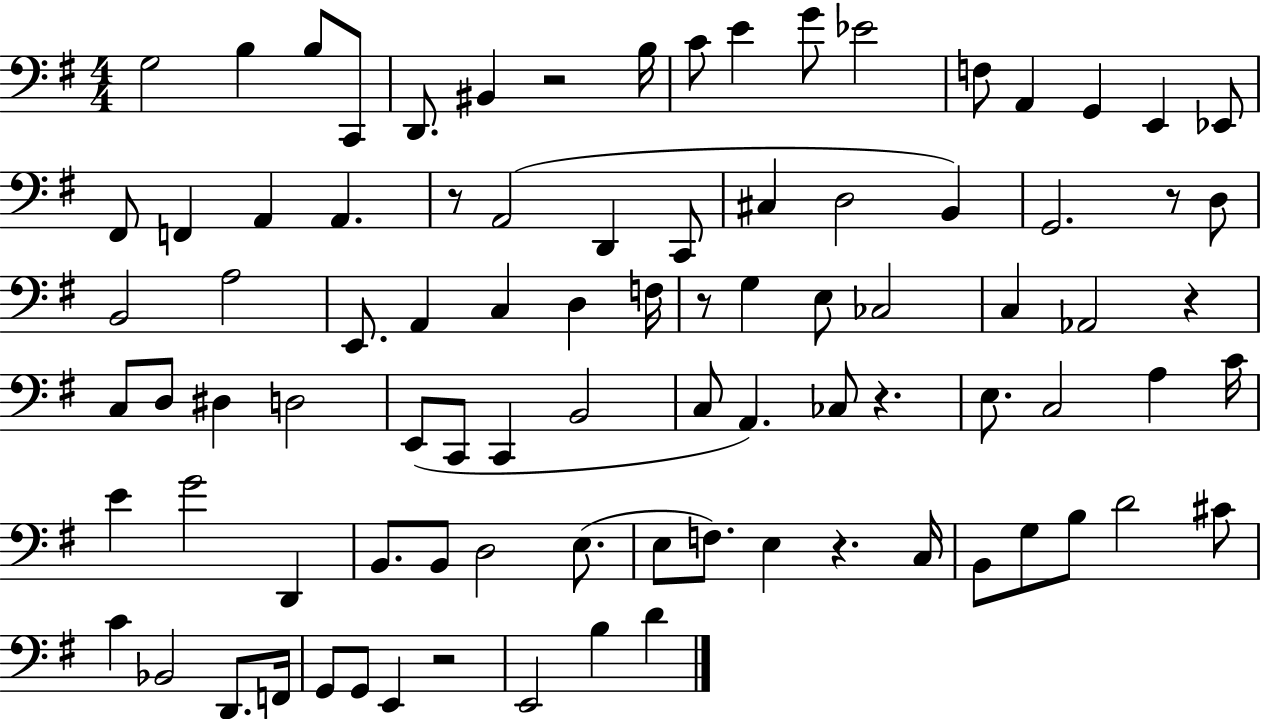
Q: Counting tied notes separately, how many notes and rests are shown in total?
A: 89